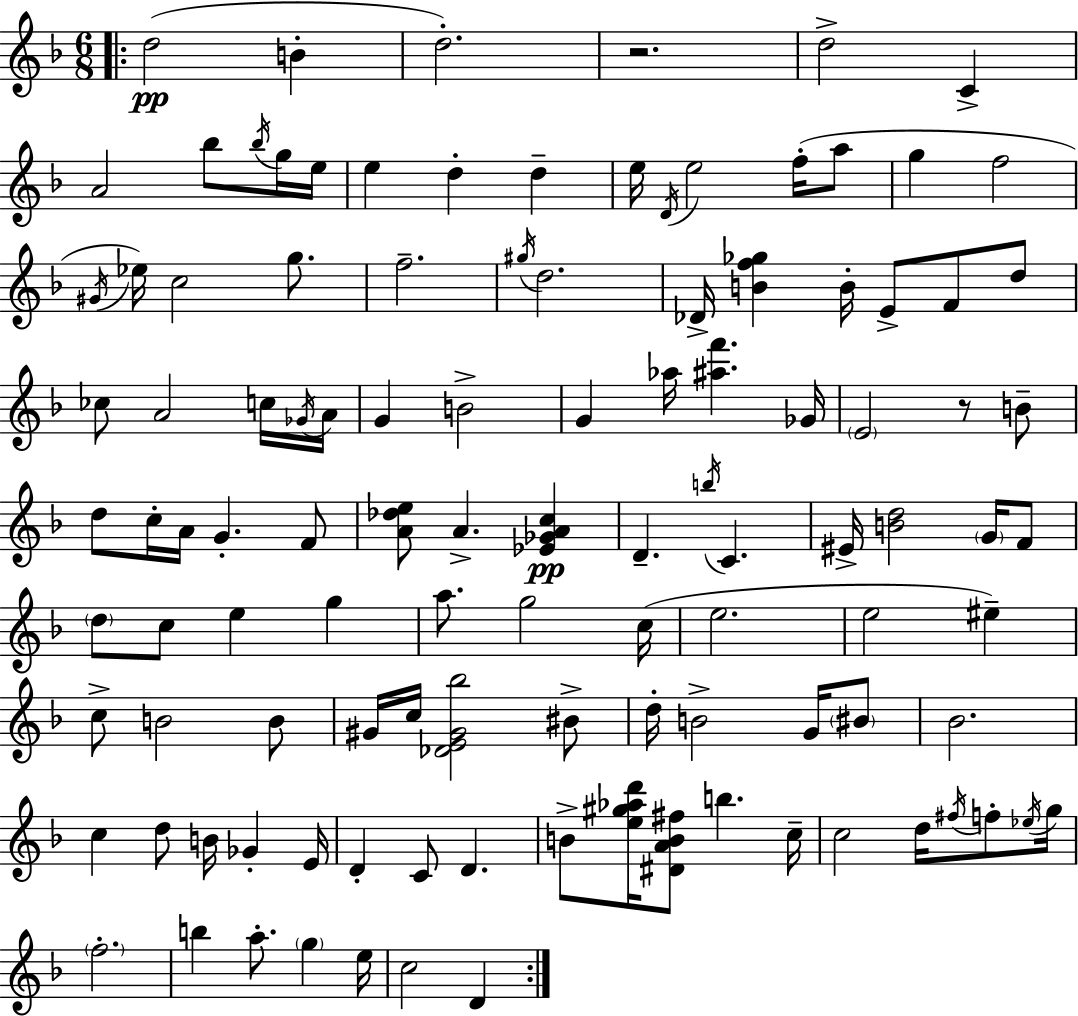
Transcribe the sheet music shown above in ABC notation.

X:1
T:
M:6/8
L:1/8
K:F
|: (!pp!d4 .=B2 | .d6) | z6 | !accent!d4 !accent!C2 |
A4 b {/b/2} g/2 e/2 | e2 .d2 !tenuto!d2 | e/2 {/D/2} e4 (.f/2 a | g2 f4 |
{/^G/2} _e/2) c4 =g3/2 | !tenuto!f6 | {/^g/2} d6 | !accent!_D/2 [=Bf_g]2 .=B/2 !accent!E F =d |
_c A4 =c/2 {/_G/2} A/2 | G2 !accent!=B4 | G2 _a/2 [^af']3 _G/2 | E4 z !tenuto!=B |
d .c/2 A/2 .G3 F | [A_de] !accent!A3 !pp![_E_GAc]2 | !tenuto!D3 {/=b/2} C3 | !accent!^E/2 [=Bd]4 G/2 F |
d c e2 g2 | a3/2 g4 (c/2 | e6 | e4 !tenuto!^e2) |
!accent!c =B4 =B | ^G/2 c/2 [_DE^Gb]4 !accent!^B | .d/2 !accent!=B4 G/2 ^B | B6 |
c2 d =B/2 ._G2 E/2 | .D2 C D3 | !accent!=B [e^g_ad']/2 [^D=A=B^f] =b3 !tenuto!c/2 | c4 d/2 {/^f/2} .=f {/_e/2} g/2 |
.f6 | =b2 .a3/2 g2 e/2 | c4 D2 :|